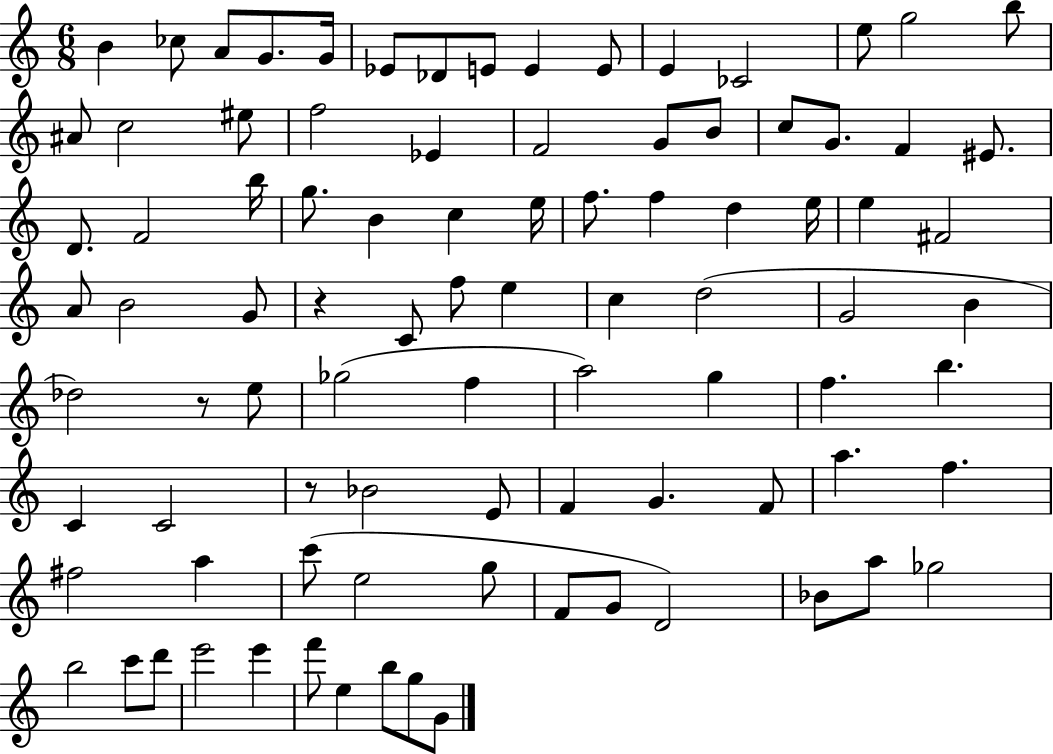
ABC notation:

X:1
T:
M:6/8
L:1/8
K:C
B2 _c A G3/2 G/2 | _E _D =E =E2 =E | E2 _C4 | e g4 b |
^A c4 ^e | f4 _E2 | F4 G B | c G3/2 F2 ^E3/2 |
D3/2 F4 b/2 | g3/2 B2 c2 e/2 | f3/2 f2 d2 e/2 | e2 ^F4 |
A B4 G | z2 C f e2 | c2 (d4 | G4 B2 |
_d4) z e | (_g4 f2 | a4) g2 | f3 b3 |
C2 C4 | z _B4 E | F2 G3 F | a3 f3 |
^f4 a2 | (c' e4 g | F G D4) | _B a _g4 |
b4 c' d' | e'4 e'2 | f' e2 b g G |]